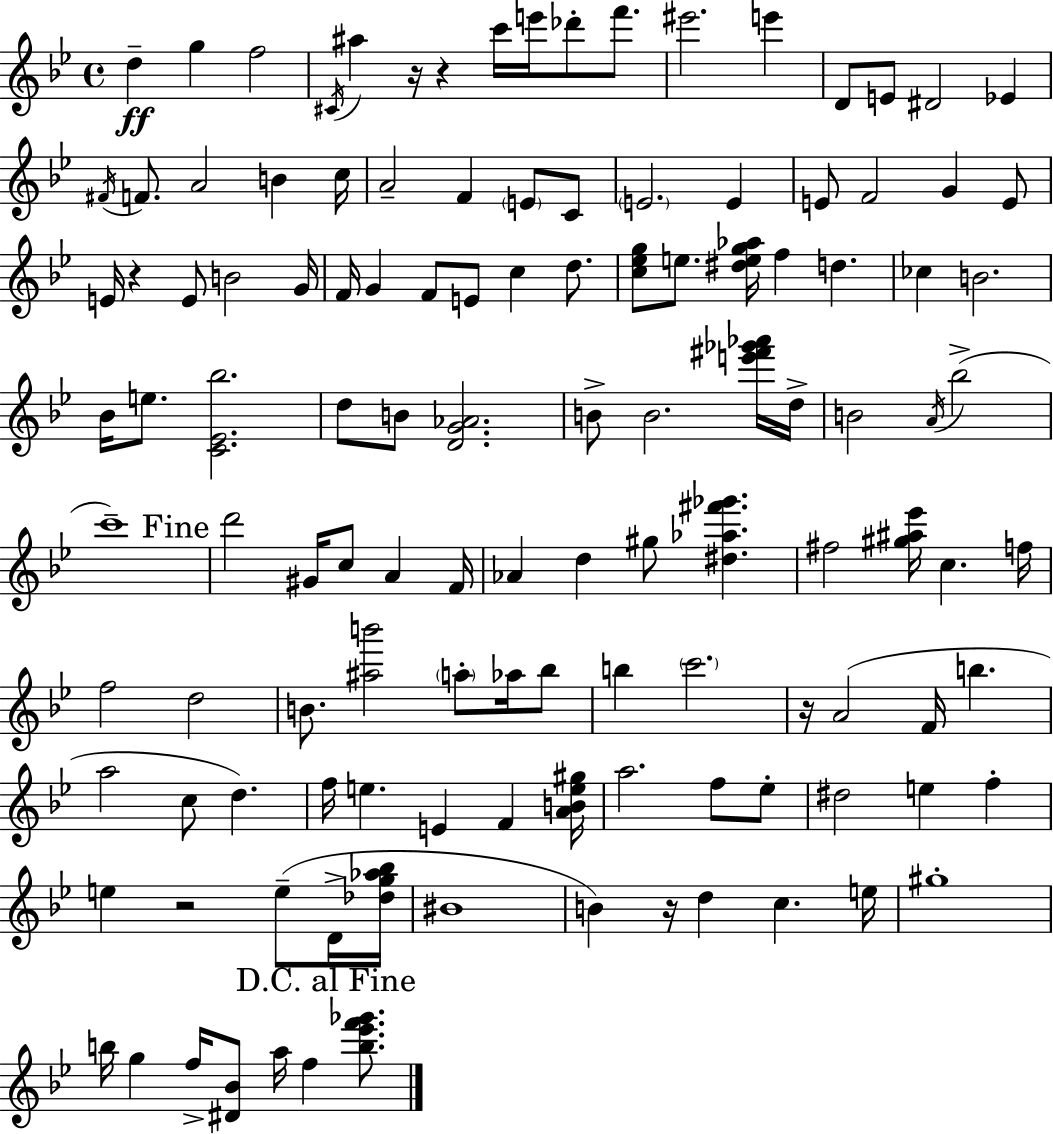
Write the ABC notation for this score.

X:1
T:
M:C
L:1/8
K:Bb
!ff!!tenuto!d2 g2 f4 | {/^C/2} ^a2 z/2 z2 =c'/2 =e'/2 ._d' f'3/2 | ^e'6 =e'2 | D =E ^D4 _E2 |
{/^F/2} =F3/2 A4 =B2 c/2 | !tenuto!A4 F2 =E C | =E6 =E2 | =E F4 G2 =E |
=E/2 z2 =E =B4 G/2 | F/2 G2 F =E c2 d3/2 | [ceg] =e3/2 [^d=eg_a]/2 f2 =d3 | _c2 =B6 |
B/2 =e3/2 [C_Eb]6 | d =B [DG_A]6 | !accent!=B =B6 [=e'^f'_g'_a']/2 !accent!d/2 | =B4 {/A/2} (!accent!_b4 |
!tenuto!c'8) "^Fine"| d'4 ^G/2 c A2 F/2 | _A2 d2 ^g [^d_a^f'_g']3 | ^f4 [^g^ae']/2 c3 =f/2 |
f4 d4 | =B3/2 [^a=b']4 .=a _a/2 _b | =b2 c'6 | z/2 (A4 F/2 =b3 |
a4 c d3) | f/2 =e3 =E2 F2 [A=B=e^g]/2 | a6 f .e | ^d4 =e2 .f2 |
=e2 z4 (!tenuto!=e !accent!D/2 [_dg_ab]/2 | ^B8 | =B2) z/2 d2 c3 =e/2 | .^g8 |
=b/2 g2 !accent!f/2 [^D_B] a/2 f2 [=be'f'_g']3/2 "^D.C. al Fine"|]